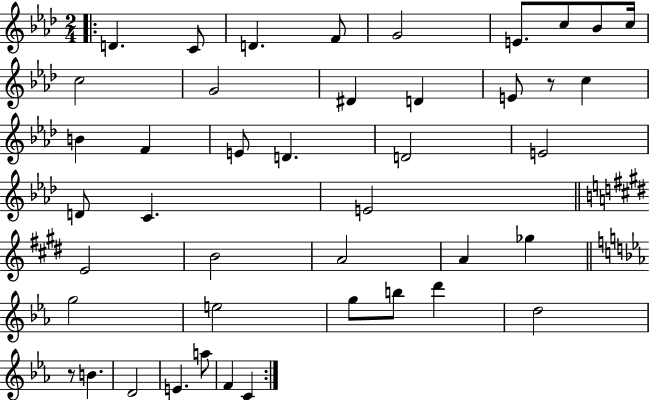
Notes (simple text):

D4/q. C4/e D4/q. F4/e G4/h E4/e. C5/e Bb4/e C5/s C5/h G4/h D#4/q D4/q E4/e R/e C5/q B4/q F4/q E4/e D4/q. D4/h E4/h D4/e C4/q. E4/h E4/h B4/h A4/h A4/q Gb5/q G5/h E5/h G5/e B5/e D6/q D5/h R/e B4/q. D4/h E4/q. A5/e F4/q C4/q